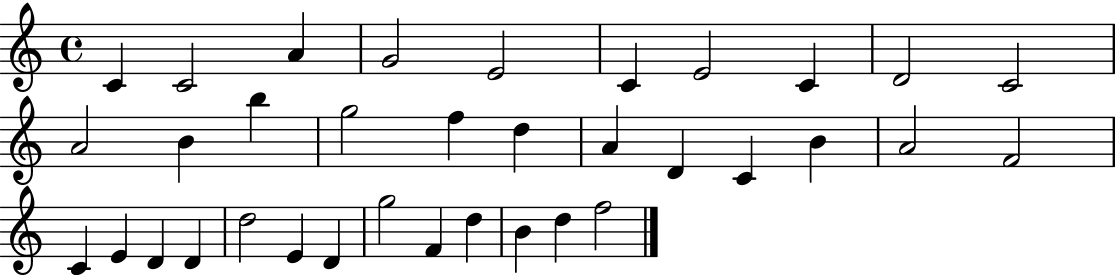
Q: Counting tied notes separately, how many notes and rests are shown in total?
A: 35